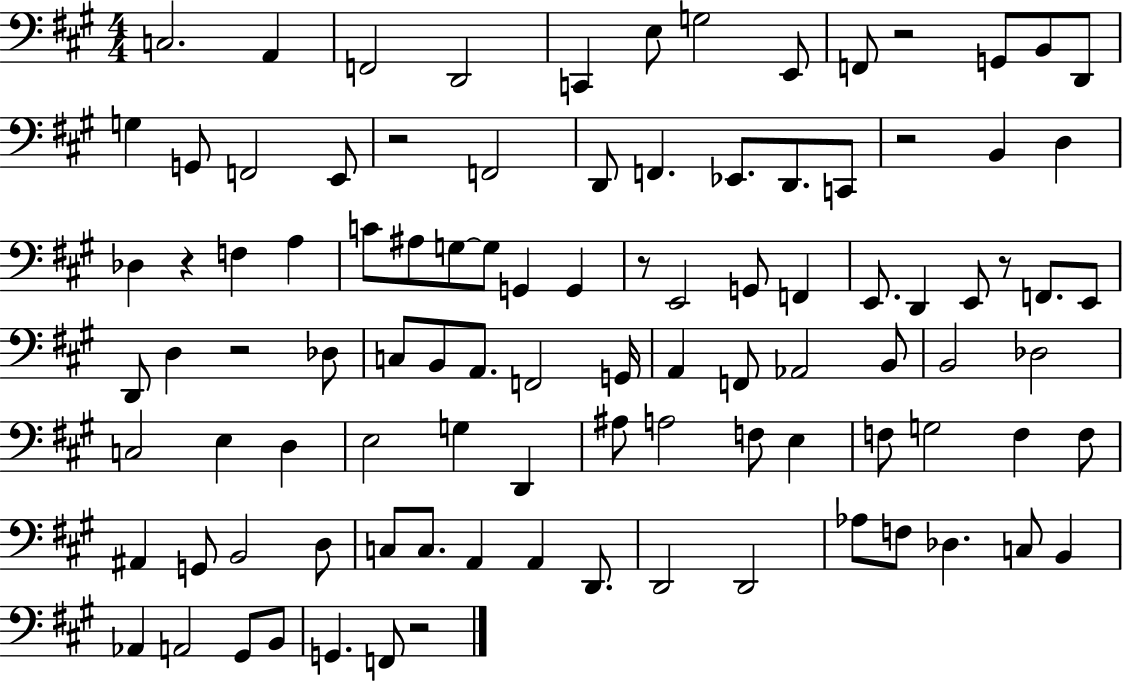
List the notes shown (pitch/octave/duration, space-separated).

C3/h. A2/q F2/h D2/h C2/q E3/e G3/h E2/e F2/e R/h G2/e B2/e D2/e G3/q G2/e F2/h E2/e R/h F2/h D2/e F2/q. Eb2/e. D2/e. C2/e R/h B2/q D3/q Db3/q R/q F3/q A3/q C4/e A#3/e G3/e G3/e G2/q G2/q R/e E2/h G2/e F2/q E2/e. D2/q E2/e R/e F2/e. E2/e D2/e D3/q R/h Db3/e C3/e B2/e A2/e. F2/h G2/s A2/q F2/e Ab2/h B2/e B2/h Db3/h C3/h E3/q D3/q E3/h G3/q D2/q A#3/e A3/h F3/e E3/q F3/e G3/h F3/q F3/e A#2/q G2/e B2/h D3/e C3/e C3/e. A2/q A2/q D2/e. D2/h D2/h Ab3/e F3/e Db3/q. C3/e B2/q Ab2/q A2/h G#2/e B2/e G2/q. F2/e R/h